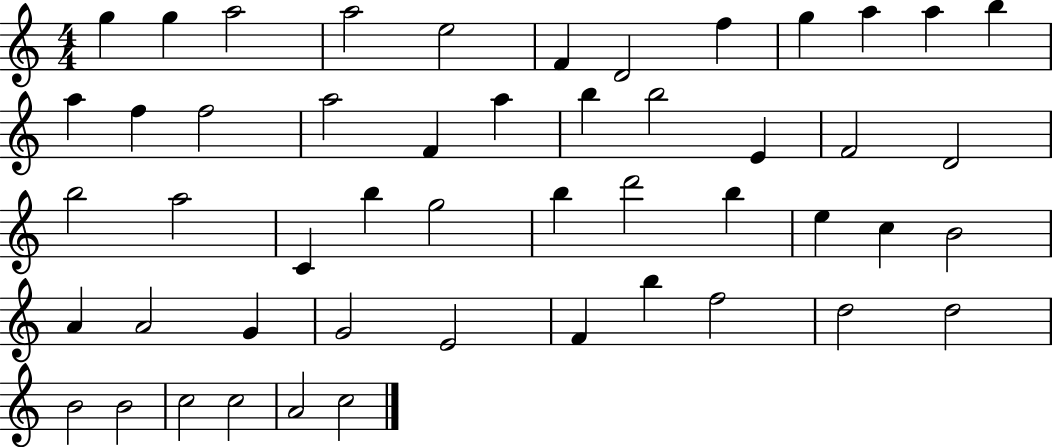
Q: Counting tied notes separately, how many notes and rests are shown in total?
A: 50